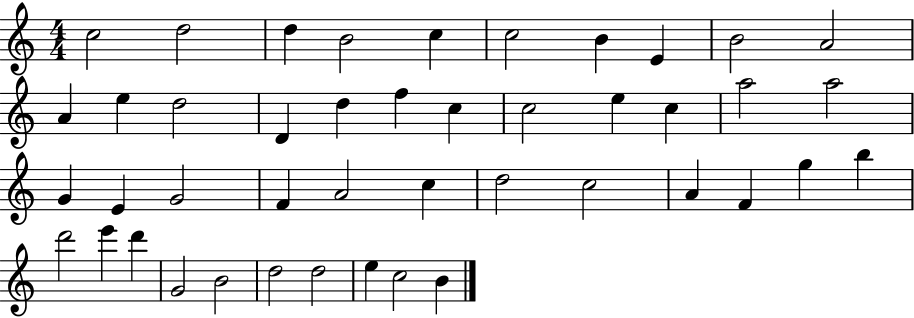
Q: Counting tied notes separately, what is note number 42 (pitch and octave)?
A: E5